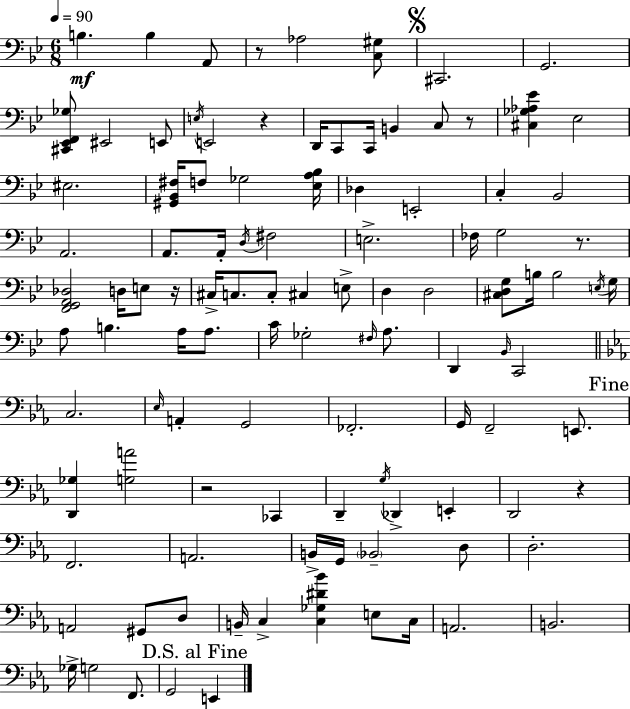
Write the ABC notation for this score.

X:1
T:
M:6/8
L:1/8
Q:1/4=90
K:Bb clef=bass
!mf!=B,3 =B,2 A,, | z _A,4 [C,^G,] !segno!| ^C,,6 | G,,6 |
[^C,,E,,F,,_G,] ^E,,4 =E,, | {/=E,/2} =E,,4 z2 | D,,/2 C,, C,,/2 =B,,2 C, z | [^C,_G,_A,E]2 E,4 |
^E,6 | [^G,,B,,^F,]/2 =F, _G,4 [E,A,B,]/2 | _D,2 .=E,,4 | .C,2 B,,4 |
A,,6 | A,,3/2 .A,,/2 {/D,/2} ^F,4 | !accent!=E,6 | _F,/2 G,4 z3/2 |
[F,,G,,A,,_D,]4 =D,/2 =E, z/2 | !accent!^C,/2 =C,3/2 .=C, ^C,2 !accent!=E, | D,2 D,4 | [^C,D,G,] =B,/2 =B,4 {/=E,/2} G,/2 |
A, =B,3 A,/2 A,3/2 | C/2 ._G,4 {^F,/2} A,3/2 | D,,2 {B,,/2} C,,4 ||
K:Cm clef=bass
C,6 | {E,/2} .=A,,2 G,,4 | ._F,,6 | G,,/2 !tenuto!F,,4 =E,,3/2 "^Fine"|
[D,,_G,]2 [=G,=A]4 | z4 _C,,2 | !tenuto!D,,2 {/G,/2} !accent!_D,,2 .=E,,2 | D,,4 z2 |
F,,6 | =A,,6 | !accent!=B,,/2 G,,/2 !tenuto!_B,,4 D, | .D,6 |
=A,,4 ^G,, D, | !tenuto!=B,,/2 !accent!C,2 [C,_G,^D_B]2 =E, C,/2 | =A,,6 | =B,,6 |
!accent!_G,/2 =G,4 F,,3/2 | G,,4 =E,,2 "^D.S. al Fine"|]